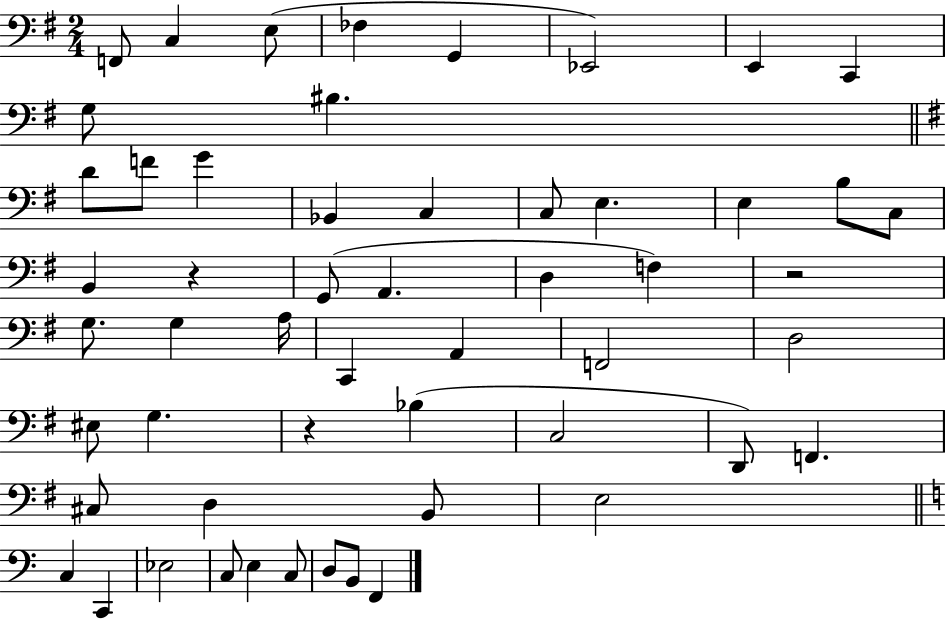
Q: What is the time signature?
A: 2/4